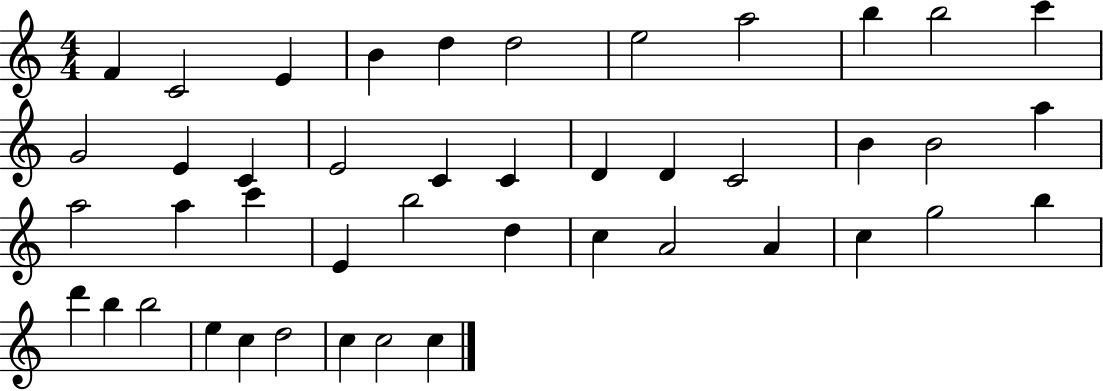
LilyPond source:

{
  \clef treble
  \numericTimeSignature
  \time 4/4
  \key c \major
  f'4 c'2 e'4 | b'4 d''4 d''2 | e''2 a''2 | b''4 b''2 c'''4 | \break g'2 e'4 c'4 | e'2 c'4 c'4 | d'4 d'4 c'2 | b'4 b'2 a''4 | \break a''2 a''4 c'''4 | e'4 b''2 d''4 | c''4 a'2 a'4 | c''4 g''2 b''4 | \break d'''4 b''4 b''2 | e''4 c''4 d''2 | c''4 c''2 c''4 | \bar "|."
}